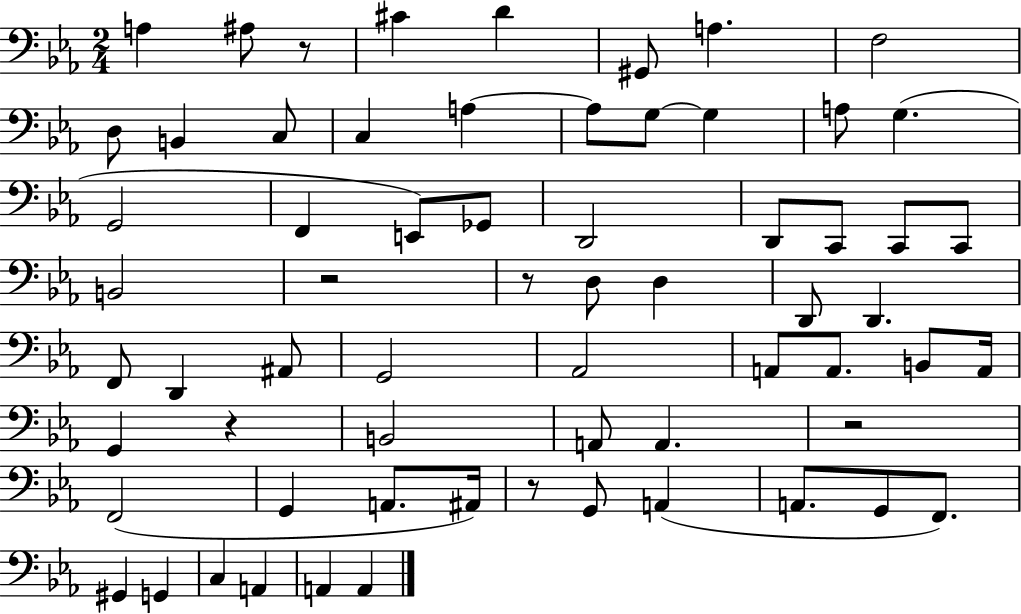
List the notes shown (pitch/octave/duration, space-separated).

A3/q A#3/e R/e C#4/q D4/q G#2/e A3/q. F3/h D3/e B2/q C3/e C3/q A3/q A3/e G3/e G3/q A3/e G3/q. G2/h F2/q E2/e Gb2/e D2/h D2/e C2/e C2/e C2/e B2/h R/h R/e D3/e D3/q D2/e D2/q. F2/e D2/q A#2/e G2/h Ab2/h A2/e A2/e. B2/e A2/s G2/q R/q B2/h A2/e A2/q. R/h F2/h G2/q A2/e. A#2/s R/e G2/e A2/q A2/e. G2/e F2/e. G#2/q G2/q C3/q A2/q A2/q A2/q